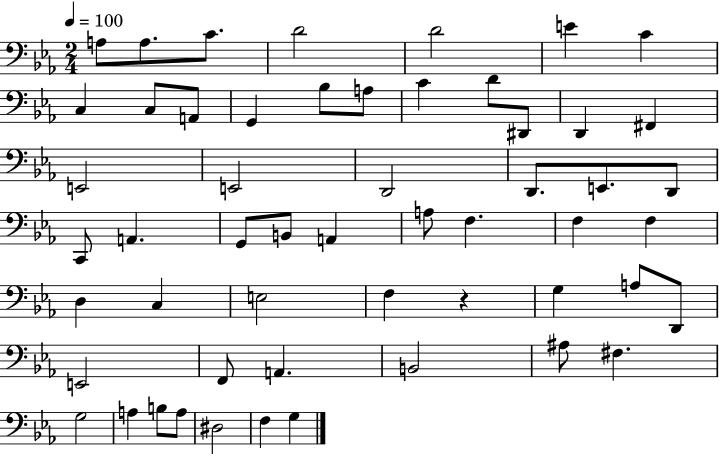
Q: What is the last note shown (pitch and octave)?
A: G3